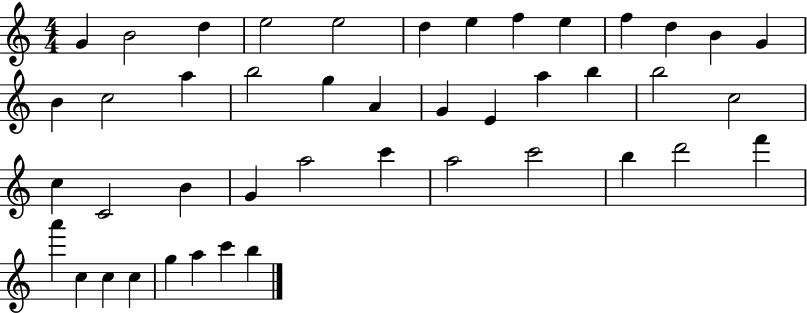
G4/q B4/h D5/q E5/h E5/h D5/q E5/q F5/q E5/q F5/q D5/q B4/q G4/q B4/q C5/h A5/q B5/h G5/q A4/q G4/q E4/q A5/q B5/q B5/h C5/h C5/q C4/h B4/q G4/q A5/h C6/q A5/h C6/h B5/q D6/h F6/q A6/q C5/q C5/q C5/q G5/q A5/q C6/q B5/q